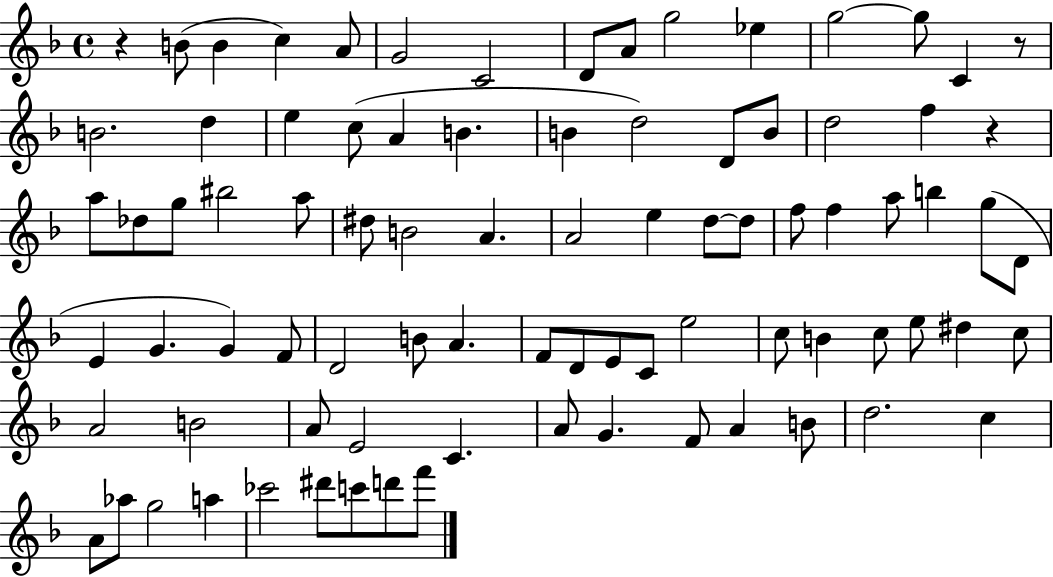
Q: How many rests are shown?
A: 3